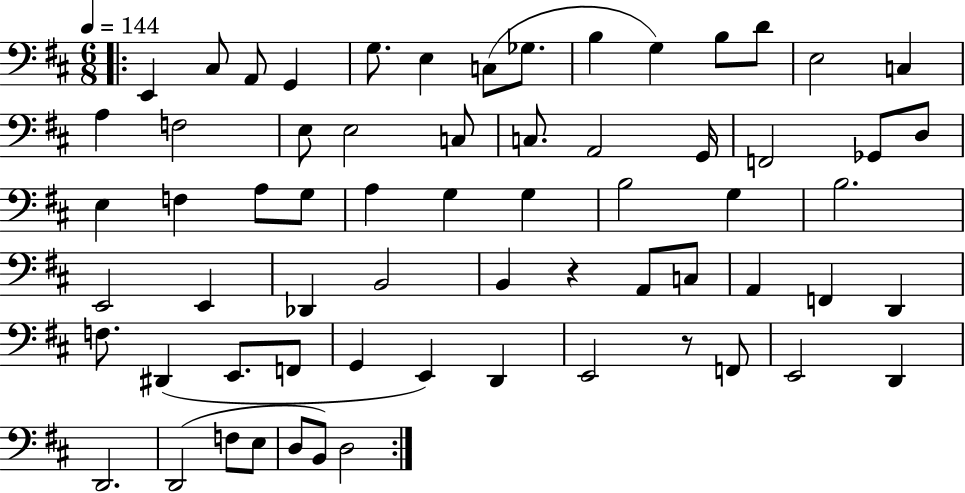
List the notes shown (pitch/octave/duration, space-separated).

E2/q C#3/e A2/e G2/q G3/e. E3/q C3/e Gb3/e. B3/q G3/q B3/e D4/e E3/h C3/q A3/q F3/h E3/e E3/h C3/e C3/e. A2/h G2/s F2/h Gb2/e D3/e E3/q F3/q A3/e G3/e A3/q G3/q G3/q B3/h G3/q B3/h. E2/h E2/q Db2/q B2/h B2/q R/q A2/e C3/e A2/q F2/q D2/q F3/e. D#2/q E2/e. F2/e G2/q E2/q D2/q E2/h R/e F2/e E2/h D2/q D2/h. D2/h F3/e E3/e D3/e B2/e D3/h